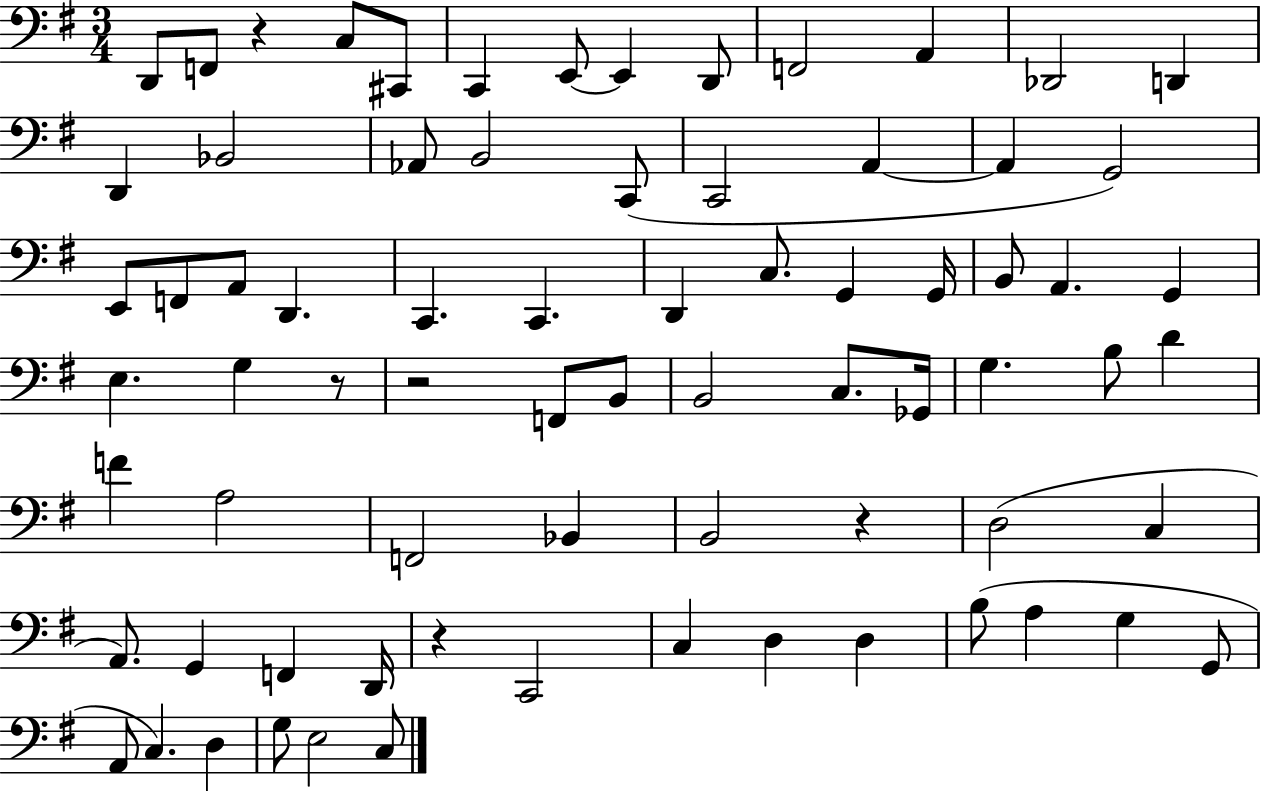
X:1
T:
M:3/4
L:1/8
K:G clef=bass
D,, =F,, z2 C, ^C,, | C,,2 E,,- E,,2 D,, | =F,,4 A,,2 | _D,,4 =D,,2 |
D,,2 _B,,4 | _A,, B,,4 (C,, | C,,4 A,,2- | A,,2 G,,4) |
E,, =F,, A,, D,,3 | C,,3 C,,3 | D,,2 C,3/2 G,,2 G,,/2 | B,, A,,3 G,,2 |
E,3 G,2 z | z4 =F,, B,, | B,,4 C,3/2 _G,,/2 | G,3 B, D2 |
=F2 A,4 | =F,,4 _B,,2 | B,,4 z2 | (D,4 C,2 |
A,,3/2) G,,2 =F,,2 D,,/2 | z2 C,,4 | C,2 D,2 D,2 | (B, A,2 G,2 G,, |
A,, C,3) D,2 | G, E,4 C, |]